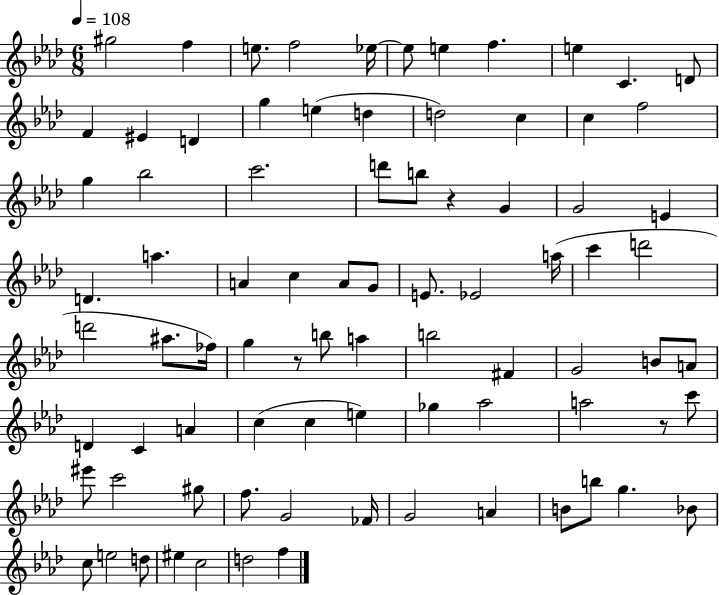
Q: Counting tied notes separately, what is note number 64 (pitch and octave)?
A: G#5